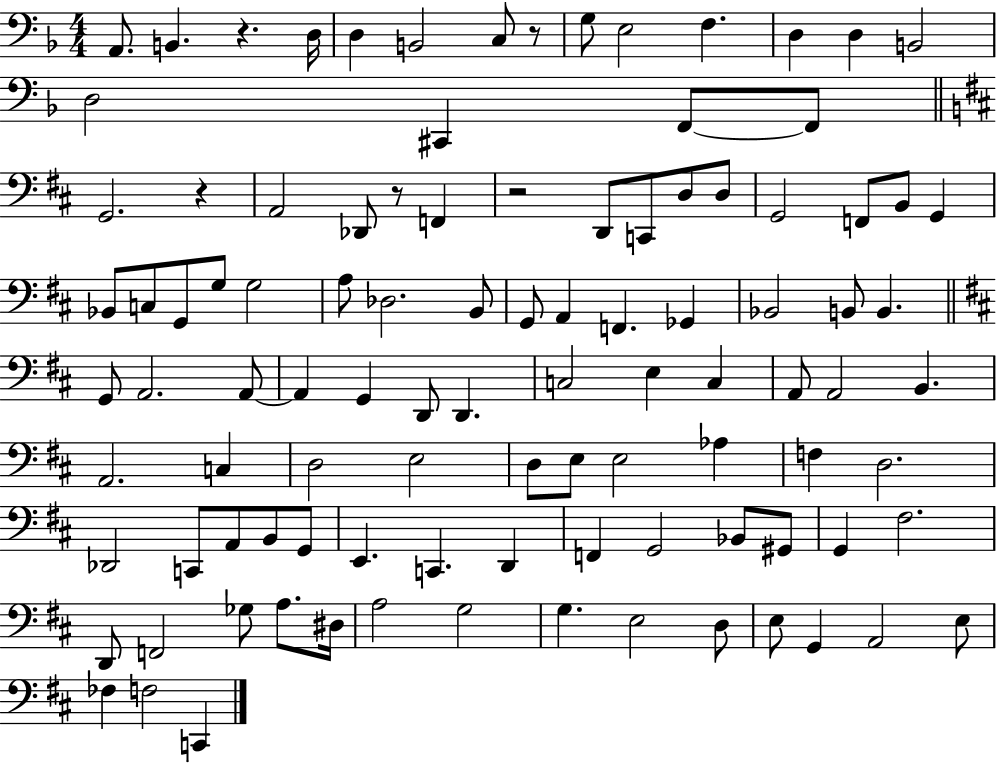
{
  \clef bass
  \numericTimeSignature
  \time 4/4
  \key f \major
  a,8. b,4. r4. d16 | d4 b,2 c8 r8 | g8 e2 f4. | d4 d4 b,2 | \break d2 cis,4 f,8~ f,8 | \bar "||" \break \key d \major g,2. r4 | a,2 des,8 r8 f,4 | r2 d,8 c,8 d8 d8 | g,2 f,8 b,8 g,4 | \break bes,8 c8 g,8 g8 g2 | a8 des2. b,8 | g,8 a,4 f,4. ges,4 | bes,2 b,8 b,4. | \break \bar "||" \break \key d \major g,8 a,2. a,8~ | a,4 g,4 d,8 d,4. | c2 e4 c4 | a,8 a,2 b,4. | \break a,2. c4 | d2 e2 | d8 e8 e2 aes4 | f4 d2. | \break des,2 c,8 a,8 b,8 g,8 | e,4. c,4. d,4 | f,4 g,2 bes,8 gis,8 | g,4 fis2. | \break d,8 f,2 ges8 a8. dis16 | a2 g2 | g4. e2 d8 | e8 g,4 a,2 e8 | \break fes4 f2 c,4 | \bar "|."
}